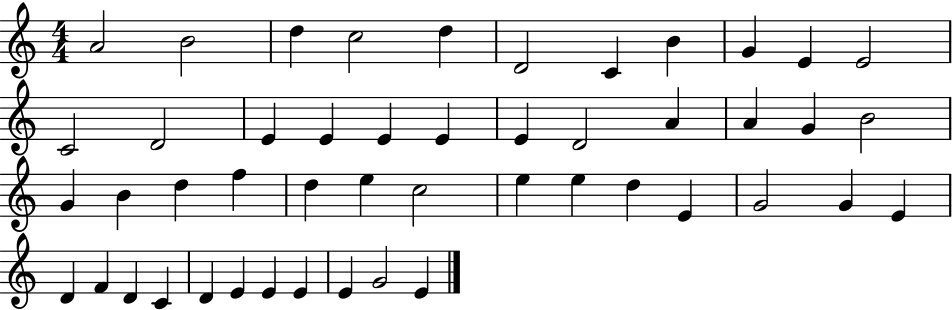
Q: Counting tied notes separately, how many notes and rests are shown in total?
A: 48